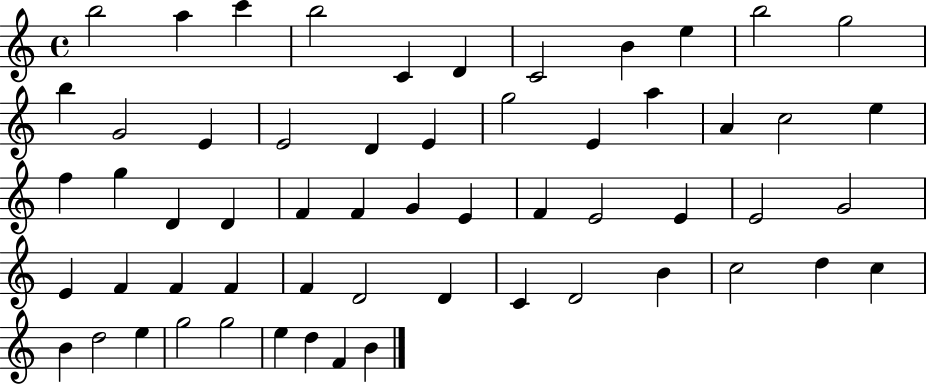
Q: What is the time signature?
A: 4/4